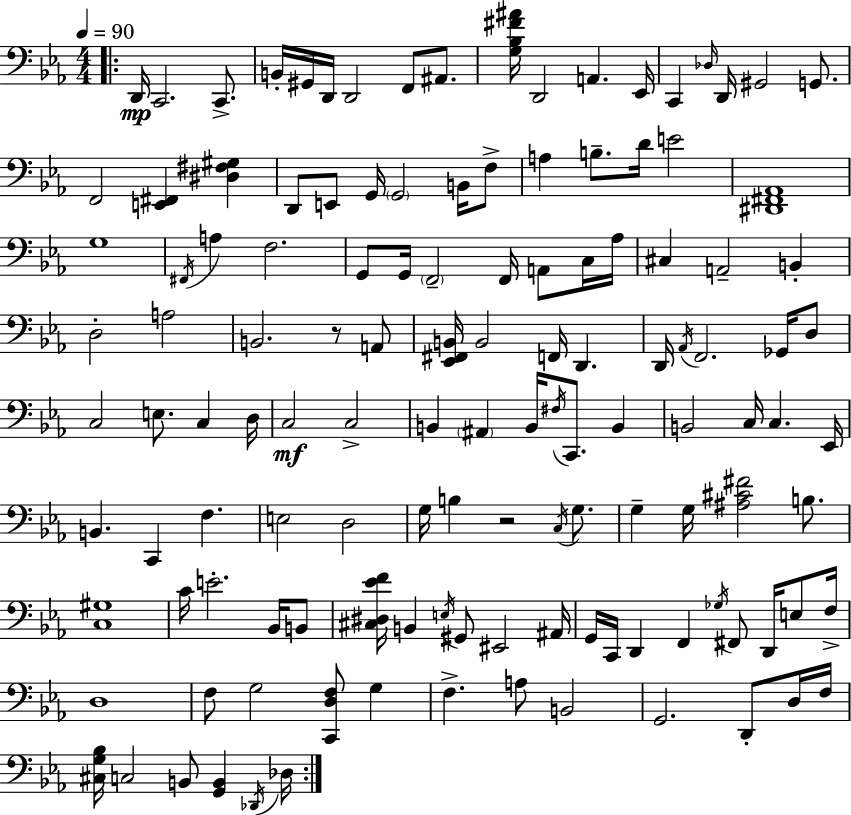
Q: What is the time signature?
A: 4/4